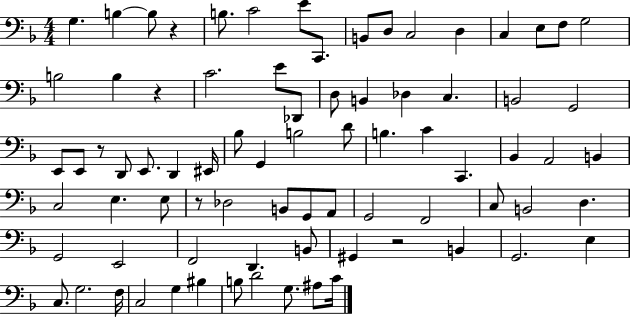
X:1
T:
M:4/4
L:1/8
K:F clef=bass
G,3 =B,2- =B, z2 | =B,3/2 C4 E C,,3/2 | =B,, D, C,4 D,2 | C,2 E, F, G,4 |
=B,4 =B,2 z2 | C6 E _D,, | D, =B,,2 _D,2 C,3 | =B,,4 G,,4 |
E,, E,, z D,, E,,3/2 D,,2 ^E,,/2 | B, G,,2 =B,4 D | =B,3 C2 C,,3 | B,,2 A,,4 =B,,2 |
C,4 E,3 E, | z _D,4 =B,, G,, A,, | G,,4 F,,4 | C, =B,,4 D,3 |
G,,4 E,,4 | F,,4 D,,3 =B,, | ^G,,2 z4 =B,,2 | G,,6 E,2 |
C,3/2 G,6 F,/2 | C,4 G,2 ^B,2 | =B, D4 G,3/2 ^A, C/2 |]